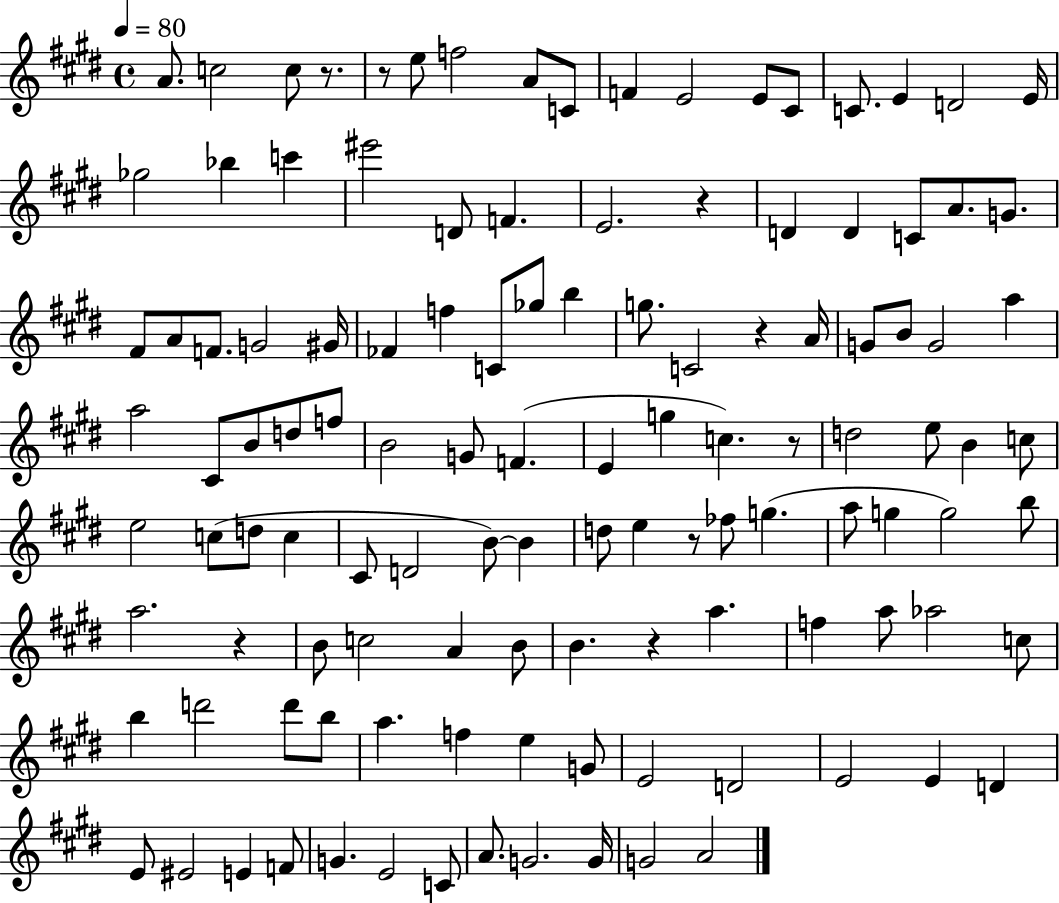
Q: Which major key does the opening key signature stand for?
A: E major